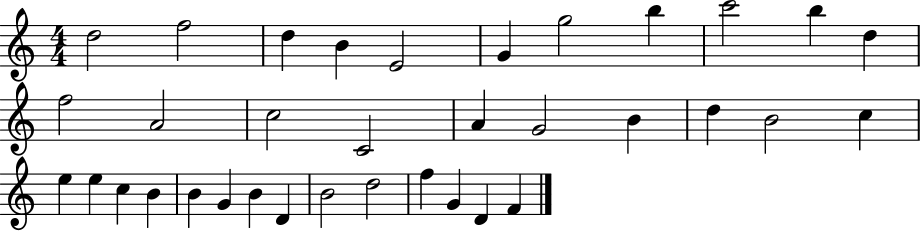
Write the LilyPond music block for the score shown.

{
  \clef treble
  \numericTimeSignature
  \time 4/4
  \key c \major
  d''2 f''2 | d''4 b'4 e'2 | g'4 g''2 b''4 | c'''2 b''4 d''4 | \break f''2 a'2 | c''2 c'2 | a'4 g'2 b'4 | d''4 b'2 c''4 | \break e''4 e''4 c''4 b'4 | b'4 g'4 b'4 d'4 | b'2 d''2 | f''4 g'4 d'4 f'4 | \break \bar "|."
}